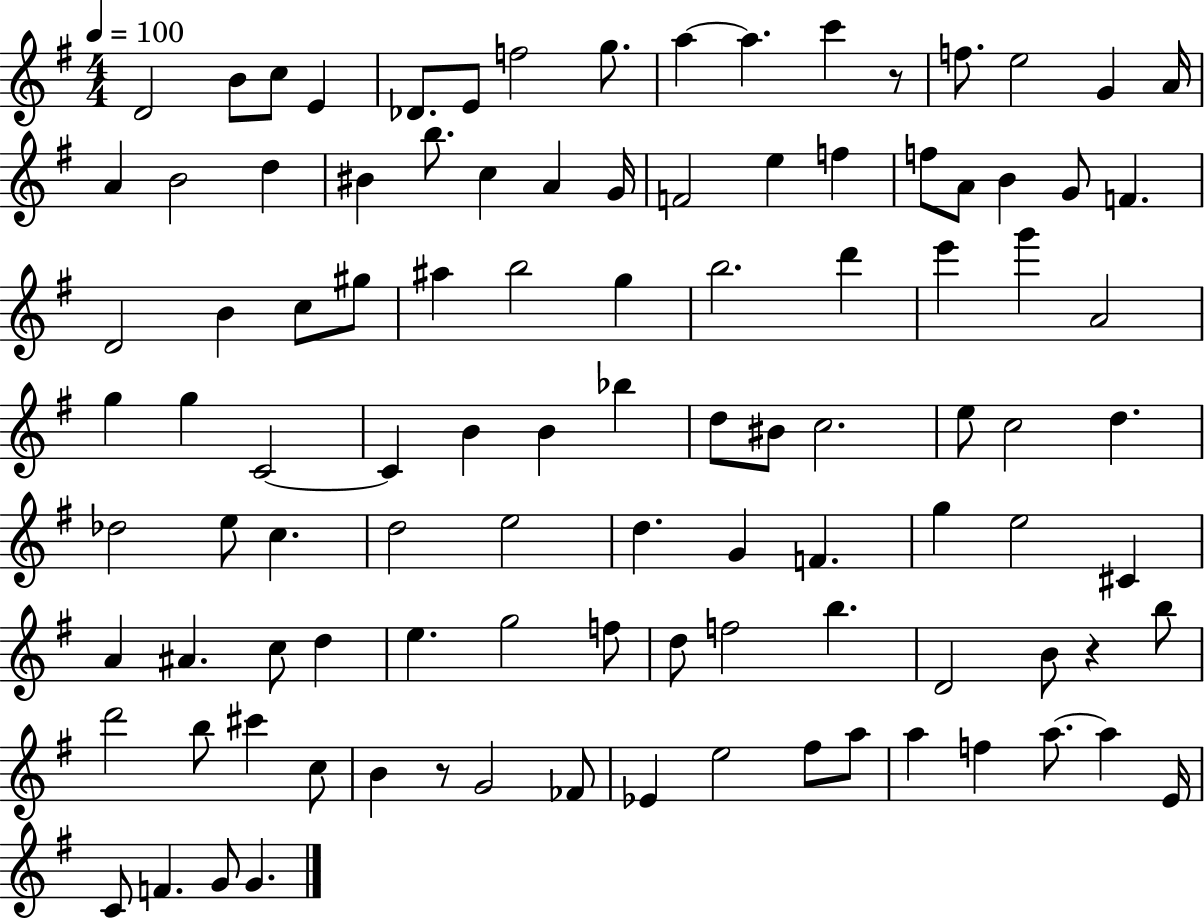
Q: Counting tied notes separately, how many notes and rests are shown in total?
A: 103